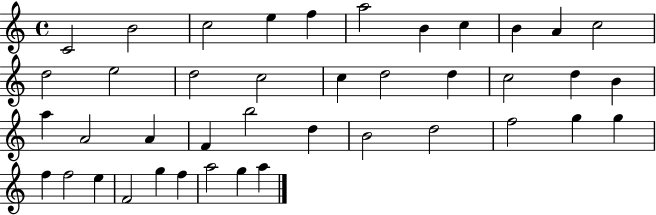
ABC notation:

X:1
T:
M:C
L:1/8
K:C
C4 B4 | c4 e2 f2 | a4 B2 c2 | B2 A2 c4 |
d4 e4 | d4 c4 | c2 d4 d2 | c4 d2 B2 |
a2 A4 A2 | F2 b4 d2 | B4 d4 | f4 g2 g2 |
f2 f4 e2 | F4 g2 f2 | a4 g2 a2 |]